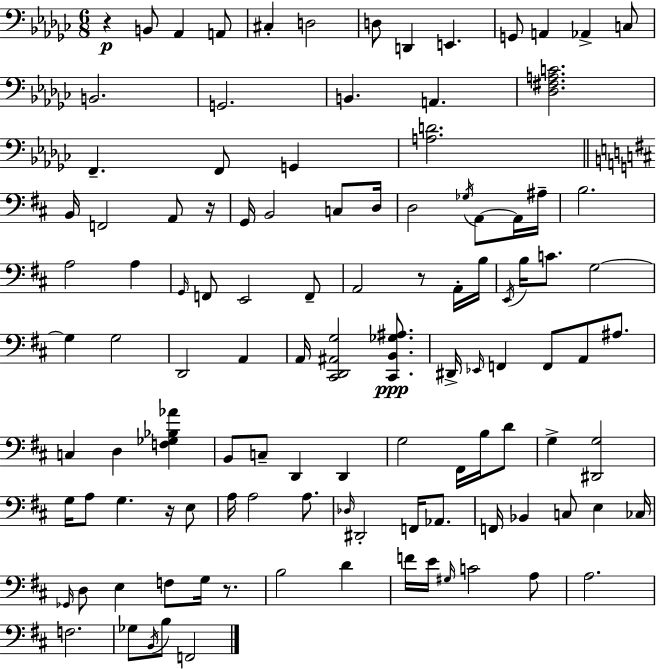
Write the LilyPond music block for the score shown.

{
  \clef bass
  \numericTimeSignature
  \time 6/8
  \key ees \minor
  r4\p b,8 aes,4 a,8 | cis4-. d2 | d8 d,4 e,4. | g,8 a,4 aes,4-> c8 | \break b,2. | g,2. | b,4. a,4. | <des fis a c'>2. | \break f,4.-- f,8 g,4 | <a d'>2. | \bar "||" \break \key d \major b,16 f,2 a,8 r16 | g,16 b,2 c8 d16 | d2 \acciaccatura { ges16 } a,8~ a,16 ais16-- | b2. | \break a2 a4 | \grace { g,16 } f,8 e,2 f,8-- | a,2 r8 a,16-. b16 | \acciaccatura { e,16 } b16 c'8. g2~ | \break g4 g2 | d,2 a,4 | a,16 <cis, d, ais, g>2 <cis, b, ges ais>8.\ppp | dis,16-> \grace { ees,16 } f,4 f,8 a,8 ais8. | \break c4 d4 <f ges bes aes'>4 | b,8 c8-- d,4 d,4 | g2 fis,16 b16 d'8 | g4-> <dis, g>2 | \break g16 a8 g4. r16 e8 | a16 a2 a8. | \grace { des16 } dis,2-. f,16 aes,8. | f,16 bes,4 c8 e4 ces16 | \break \grace { ges,16 } d8 e4 f8 g16 r8. | b2 d'4 | f'16 e'16 \grace { gis16 } c'2 a8 | a2. | \break f2. | ges8 \acciaccatura { b,16 } b8 f,2 | \bar "|."
}